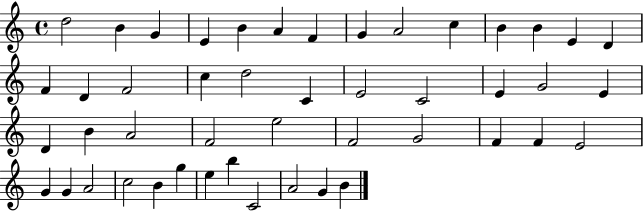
X:1
T:
M:C
L:1/8
K:C
d4 B2 G2 | E2 B2 A2 F2 | G2 A4 c2 | B2 B2 E2 D2 |
F2 D2 F4 | c2 d4 C2 | E4 C4 | E2 G4 E2 |
D2 B2 A4 | F4 e4 | F4 G4 | F2 F2 E4 |
G2 G2 A4 | c4 B2 g2 | e2 b2 C4 | A4 G2 B2 |]